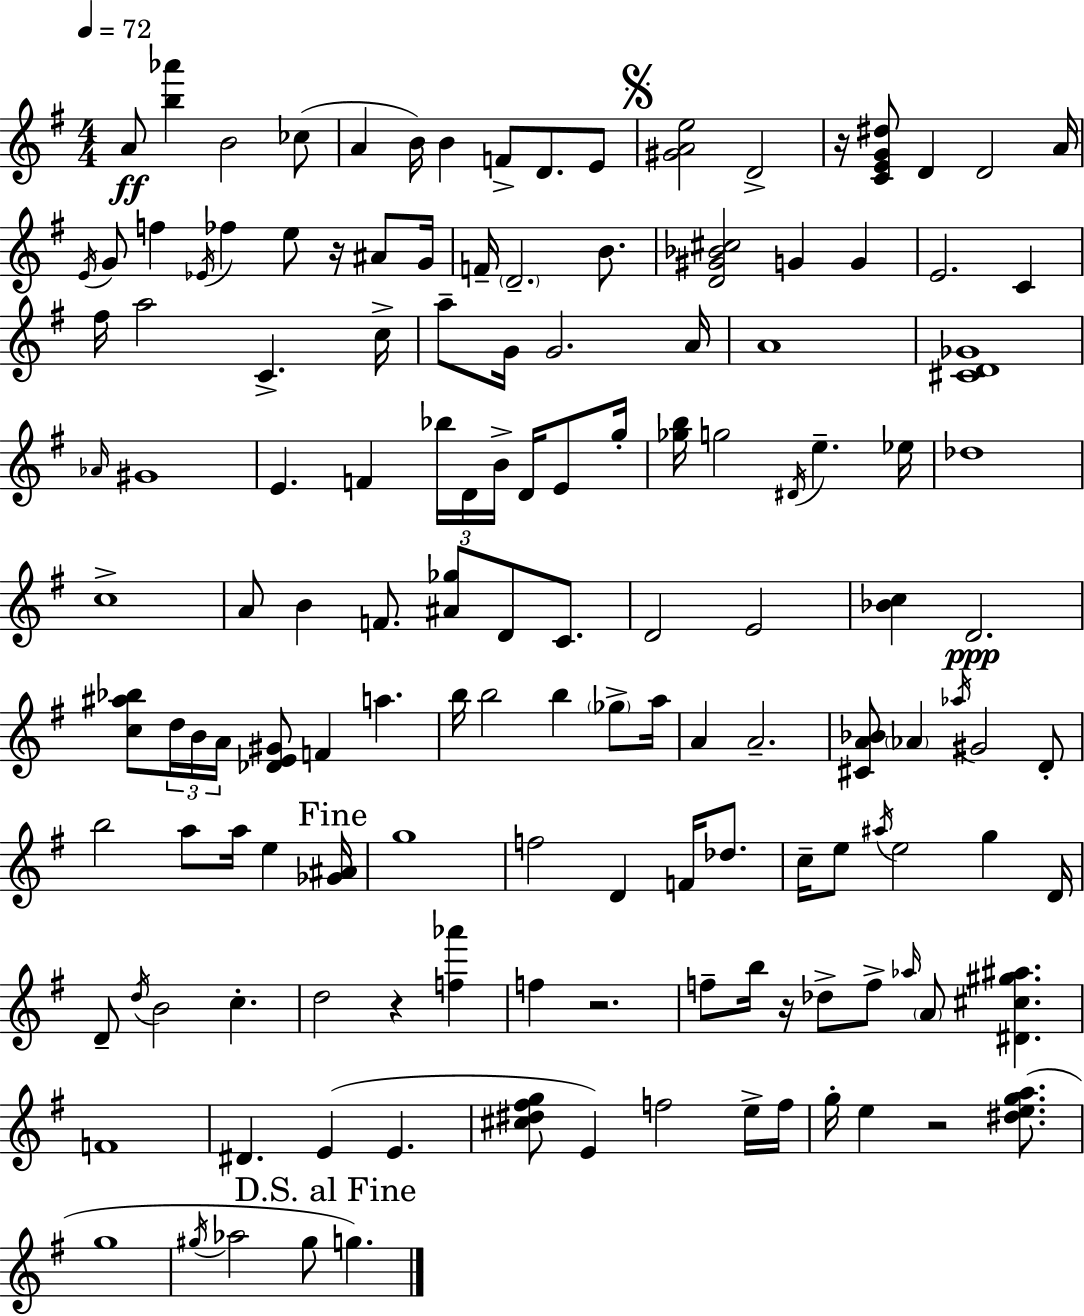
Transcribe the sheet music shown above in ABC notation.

X:1
T:
M:4/4
L:1/8
Q:1/4=72
K:G
!ff!A [b_a']2 B4 (_c | A2 B/2) B2 !accent!=F D3/2 E !segno!| [^GAe]4 !accent!D4 | z/2 [CEG^d] =D2 =D4 A/2 |
{/E/2} G =f2 {/_E/2} _f2 =e z/2 ^A G/2 | !tenuto!=F/2 !tenuto!D6 B3/2 | [D^G_B^c]4 =G2 =G2 | E6 C2 |
f/2 a4 !accent!C3 !accent!c/2 | !tenuto!a G/2 G6 A/2 | A8 | [^CD_G]8 |
{_A/2} ^G8 | E3 =F2 (3_b/2 D/2 !accent!=B/2 D/2 E .g/2 | [_gb]/2 =g4 {/^D/2} !tenuto!e3 _e/2 | _d8 |
!accent!c8 | A B2 =F3/2 [^A_g] D C3/2 | D4 E4 | [_Bc]2 !ppp!D6 |
[c^a_b] (3d/2 =B/2 =A/2 [_DE^G] =F2 =a3 | b/2 b4 b2 !accent!_g a/2 | A2 !tenuto!A6 | [^CA_B] _A2 {/_a/2} ^G4 .D |
b4 a a/2 e2 [_G^A]/2 "^Fine"| g8 | =f4 D2 =F/2 _d3/2 | !tenuto!c/2 e {/^a/2} e4 g2 D/2 |
!tenuto!D {/d/2} B4 .c3 | d4 z2 [=f_a']2 | =f2 z6 | !tenuto!=f b/2 z/2 !accent!_d !accent!=f {_a/2} =A [^D^c^g^a]3 |
=F8 | ^D3 (E2 E3 | [^c^dfg] E2) =f4 !accent!e/2 =f/2 | .g/2 e2 z4 ([^dega]3/2 |
g8 | {/^g/2} _a4 ^g =g3) "^D.S. al Fine"|]